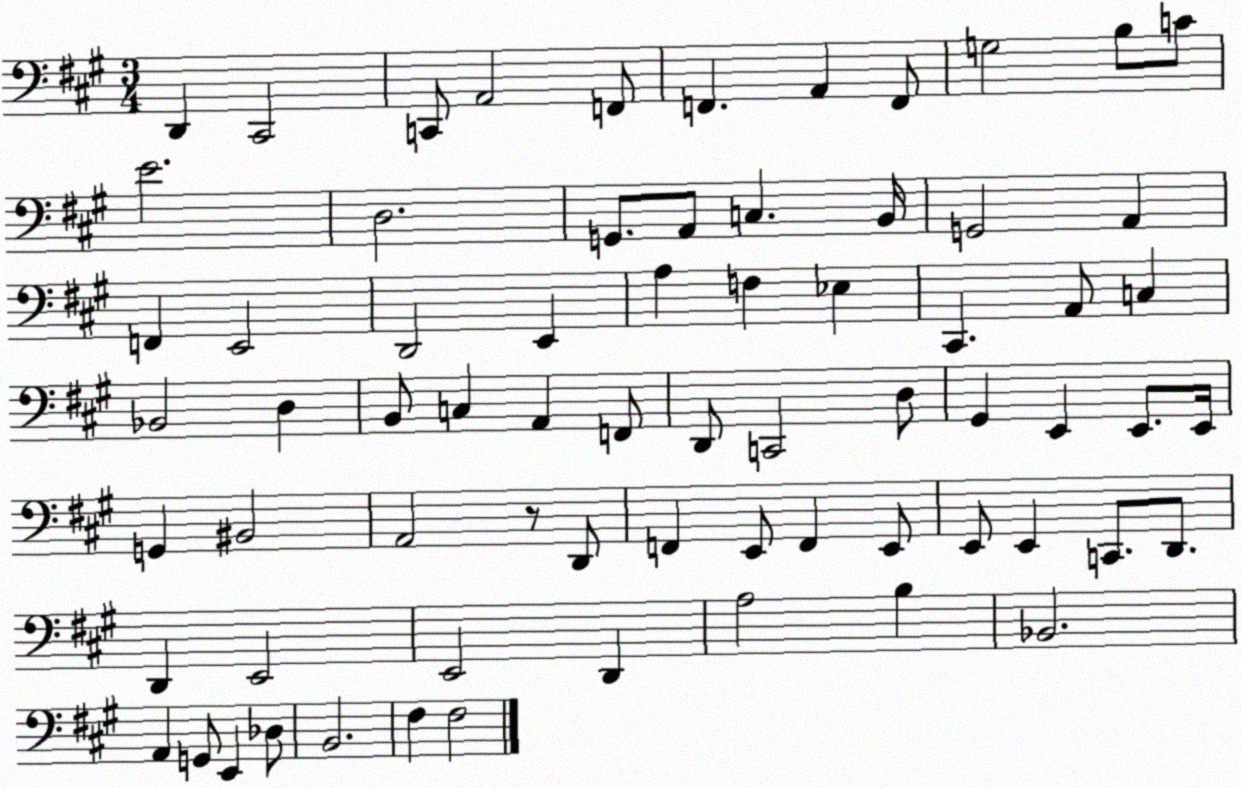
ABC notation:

X:1
T:
M:3/4
L:1/8
K:A clef=bass
D,,2 C,,4 | =C,, A,,4 =F,, | =F,,3 A,,2 =F,, | =G,4 B, =C |
E6 | D,6 | =G,,3/2 A,, =C,3 B,,/2 | =G,,4 A,,2 |
=F,,2 E,,4 | D,,4 E,,2 | A,2 =F,2 _E,2 | C,,3 A,, =C,2 |
_B,,4 D,2 | B,, =C,2 A,,2 =F,, | D,, =C,,4 D, | G,,2 E,,2 E,,3/2 E,,/2 |
=G,,2 ^B,,4 | A,,4 z D,, | =F,,2 E,, =F,,2 E,, | E,, E,,2 =C,,3/2 D,,3/2 |
D,,2 E,,4 | E,,4 D,,2 | A,4 B,2 | _B,,6 |
A,,2 =G,, E,,2 _D, | B,,6 | F,2 F,4 |]